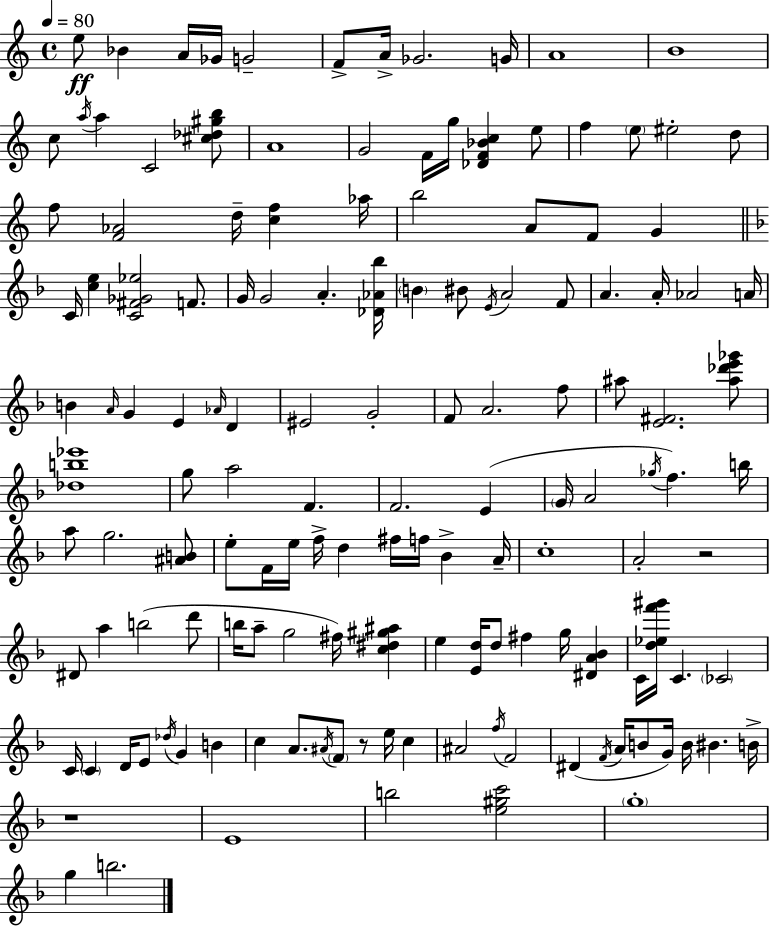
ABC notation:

X:1
T:
M:C
L:1/8
Q:1/4=80
K:Am
!ff!e _B2 A/2 _G/2 !tenuto!=G4 | !accent!F !accent!A/2 _G6 =G/2 | A8 | B8 |
c {/a/2} a2 C4 [^c_d^gb] | A8 | G4 F/2 g/2 [_DF_Bc]2 e | f2 e .^e4 d |
f [F_A]4 !tenuto!d/2 [cf]2 _a/2 | b4 A F G2 ||
K:Dm
C/2 [ce]2 [C^F_G_e]4 =F3/2 | G/2 G4 .A3 [_D_Ab]/2 | =B2 ^B {/E/2} A4 F | A3 .A/2 _A4 =A/2 |
=B2 {A/2} G2 E2 {_A/2} D2 | ^E4 .G4 | F A6 f | ^a [E^F]6 [^a_d'e'_g'] |
[_d=b_e']8 | g a4 F3 | F6 (E2 | G/2 A4 {/_g/2} f3) =b/2 |
a g6 [^A=B] | .e F/2 e/2 !accent!f/2 d2 ^f/2 =f/2 !accent!B2 !tenuto!A/2 | .c8 | .A4 z4 |
^D a2 (=b4 =d' | =b/2 !tenuto!a g4 ^f/2) [c^d^g^a]2 | e2 [Ed]/2 d ^f2 g/2 [^DAB]2 | C/2 [d_ef'^g']/2 C3 _C4 |
C/2 C2 D/2 E {/_d/2} G2 =B2 | c2 A3/2 {/^A/2} F z e/2 c2 | ^A4 {/f/2} F4 | (^D2 {/F/2} A/2 =B G/2) =B/2 ^B3 !accent!=B/2 |
z8 | E8 | =b4 [e^gc']4 | .g8 |
g2 =b6 |]